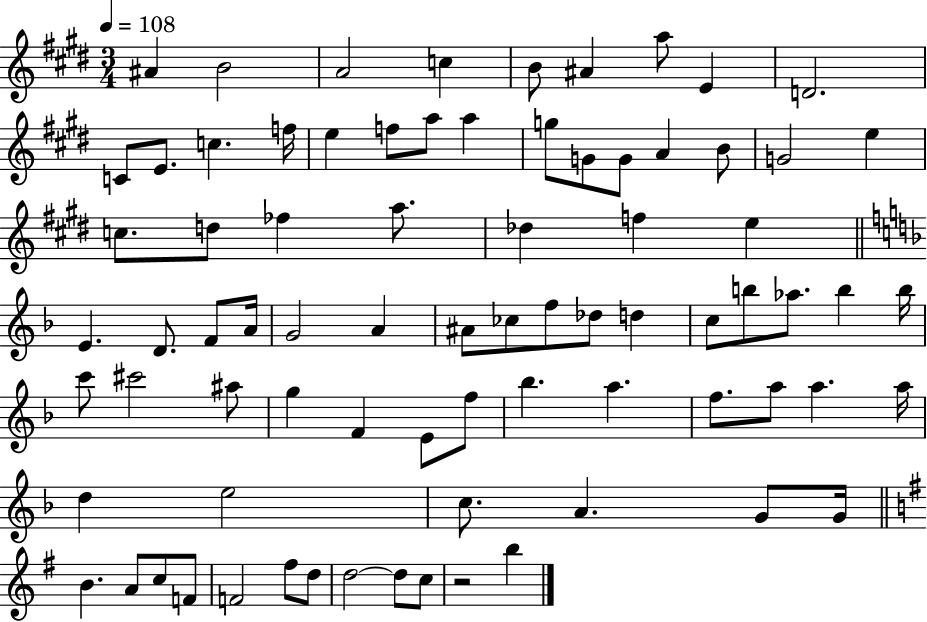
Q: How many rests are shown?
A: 1